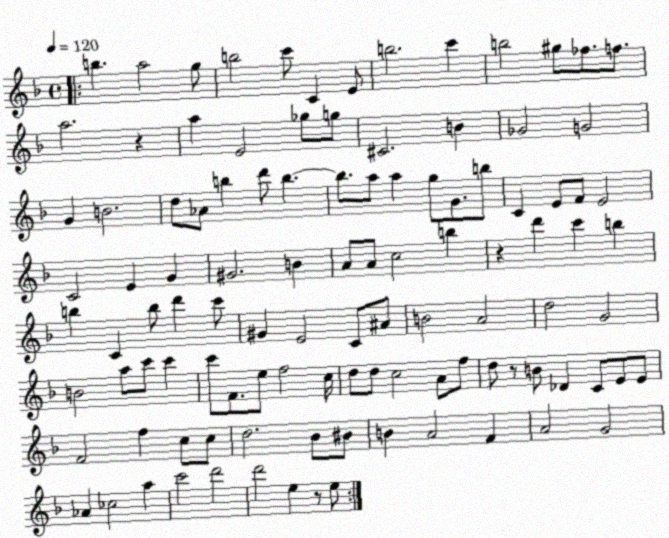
X:1
T:
M:C
L:1/8
Q:1/4=120
K:F
|: =b3 a4 g | =b4 c' C2 E | =b6 c'2 | =b4 ^g _f3/2 =f3/2 |
a6 z2 | a2 E4 _g =g | ^C6 =B2 | _G4 =G4 |
G2 =B6 | d _A =b2 d' =b3- | =b3/2 a a2 g G3/2 =b | C2 E F E4 |
C4 E2 G2 | ^G6 =B2 | A A c4 =b2 | z2 d'2 c'2 =b2 |
=b2 C2 =b d'2 c' | ^G2 E4 C ^A | =B4 A4 | d4 G4 |
=B4 a c' c'2 | c' F3/2 e f4 c/2 | d d c4 A f | d z =B _D2 C E E |
F4 f2 c c | d6 B ^B | =B2 A4 F2 | A4 G4 |
_A2 _c4 =a2 | c'4 d'4 | d'4 e2 z e :|